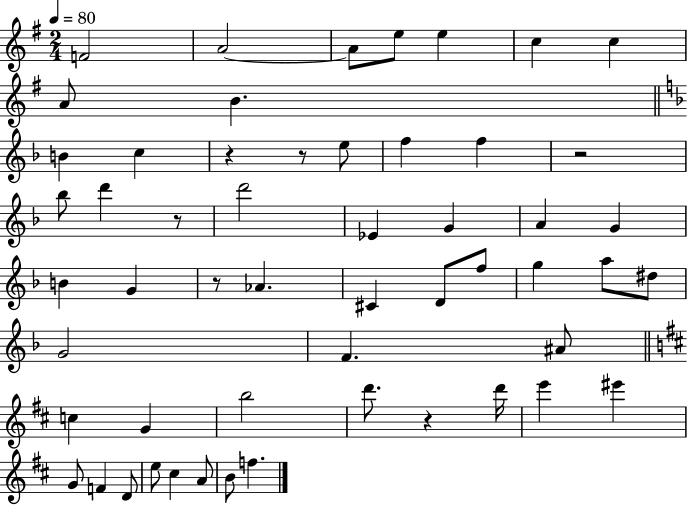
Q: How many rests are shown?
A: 6